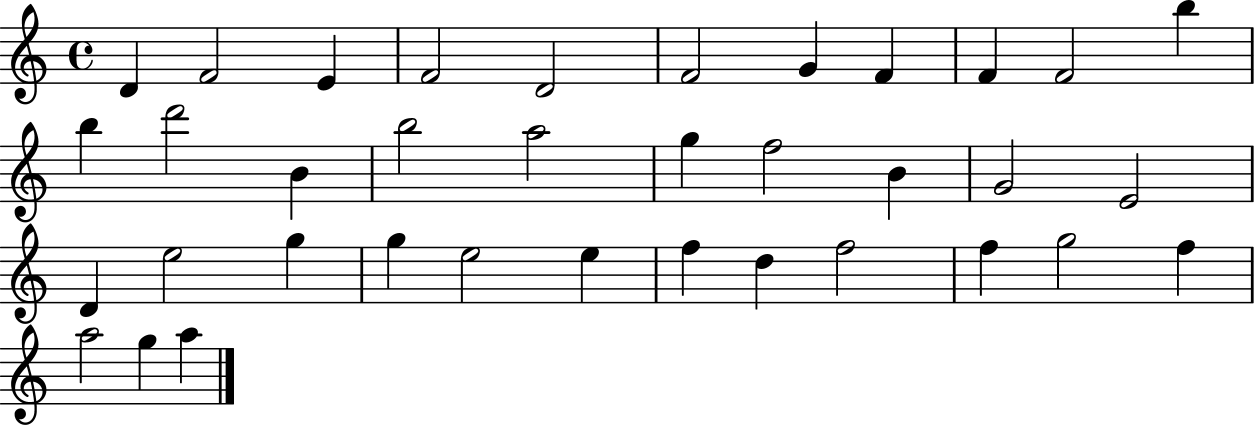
{
  \clef treble
  \time 4/4
  \defaultTimeSignature
  \key c \major
  d'4 f'2 e'4 | f'2 d'2 | f'2 g'4 f'4 | f'4 f'2 b''4 | \break b''4 d'''2 b'4 | b''2 a''2 | g''4 f''2 b'4 | g'2 e'2 | \break d'4 e''2 g''4 | g''4 e''2 e''4 | f''4 d''4 f''2 | f''4 g''2 f''4 | \break a''2 g''4 a''4 | \bar "|."
}